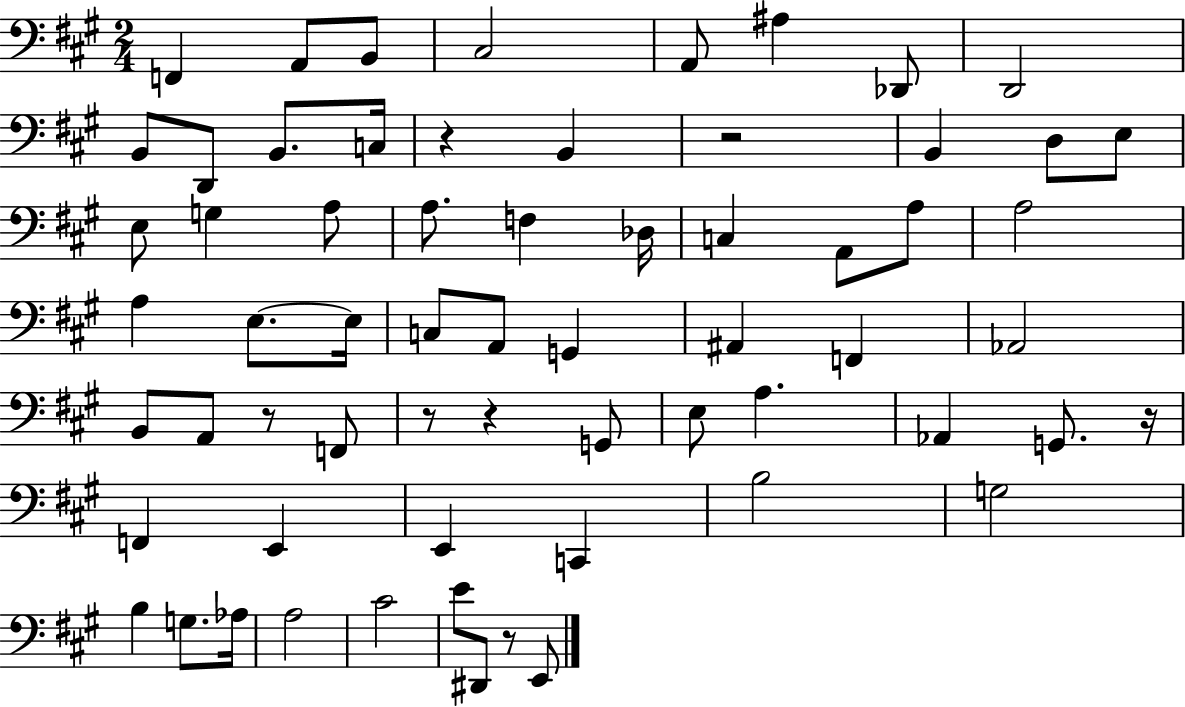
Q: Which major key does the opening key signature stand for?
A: A major